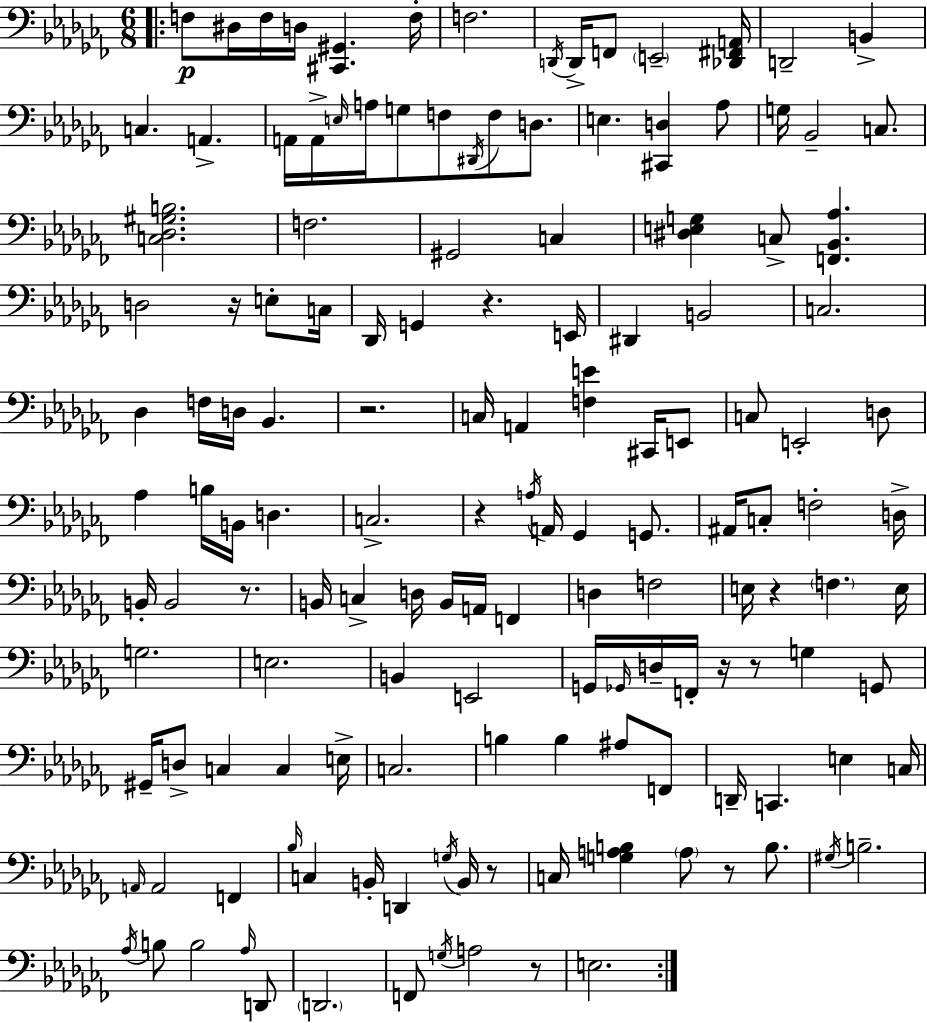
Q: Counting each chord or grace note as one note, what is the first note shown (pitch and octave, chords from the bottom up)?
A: F3